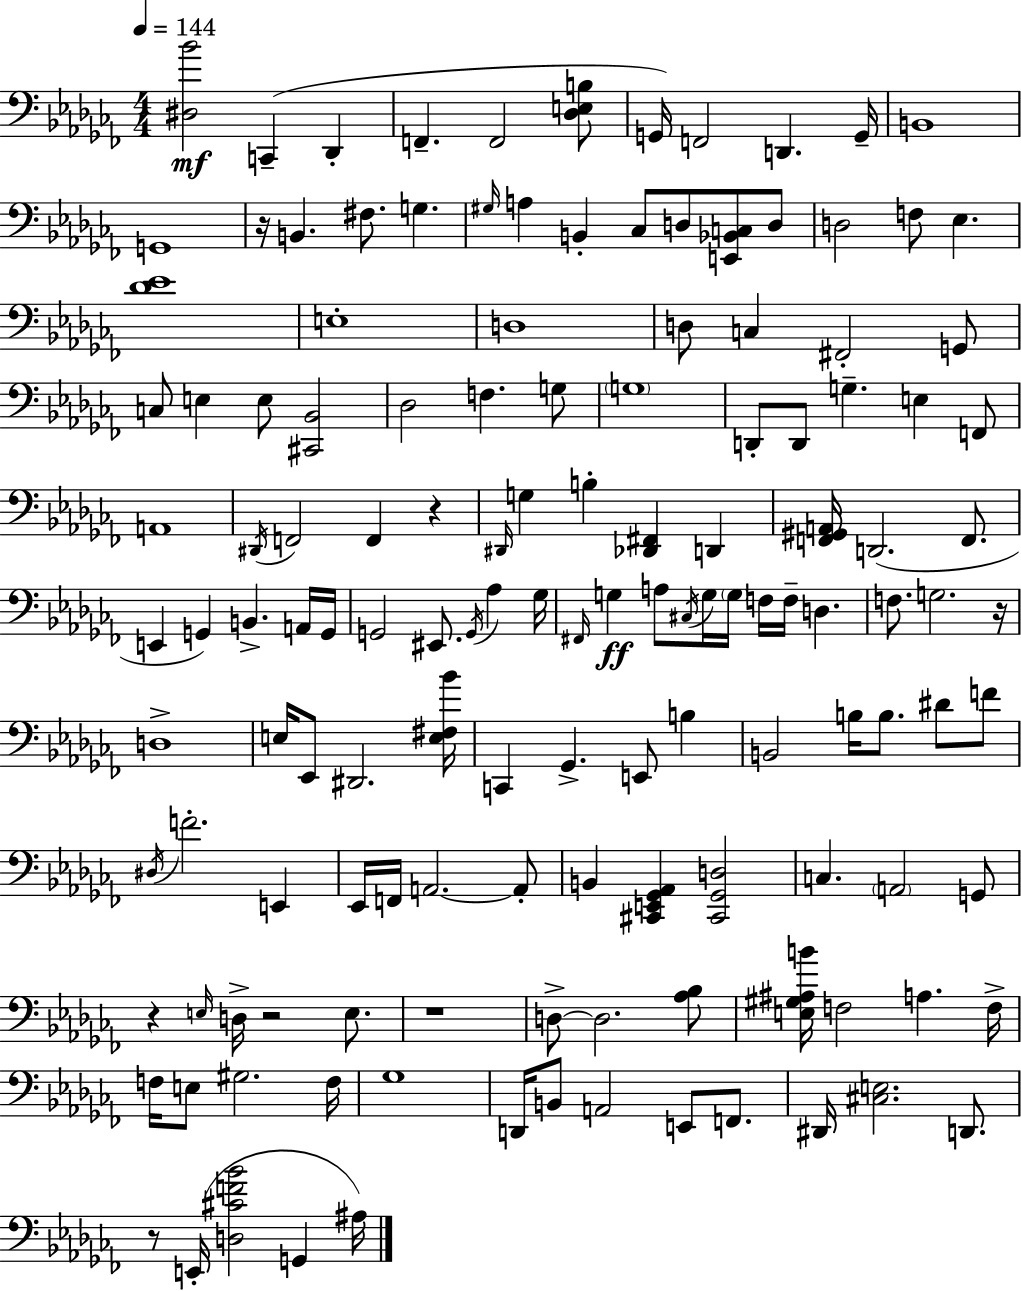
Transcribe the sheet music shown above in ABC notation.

X:1
T:
M:4/4
L:1/8
Q:1/4=144
K:Abm clef=bass
!mf![^D,B]4 (!tenuto!=C,,2 ._D,,2 | !tenuto!=F,,3 =F,,4 [D,=E,=B,] | =G,,/2) =F,,4 =D,,3 !tenuto!=G,,/2 | =B,,8 |
=G,,8 | z/2 =B,,3 ^F,3/2 =G,3 | {^G,/2} =A,2 .=B,,2 C, =D, [=E,,_B,,=C,] =D, | =D,4 =F, E,3 |
[DE]8 | .=E,8 | =D,8 | =D, =C,2 .^F,,4 =G,, |
=C, =E,2 =E, [^C,,B,,]4 | D,4 =F,3 =G, | =G,8 | .=D,, =D,, !tenuto!=G,3 =E,2 =F,, |
=A,,8 | {/^D,,/2} =F,,4 =F,,2 z2 | {^D,,/2} =G,2 .=B,2 [_D,,^F,,]2 =D,,2 | [=F,,^G,,=A,,]/2 (=D,,6 =F,,3/2 |
=E,,2 =G,,2) !accent!=B,,3 =A,,/2 =G,,/2 | =G,,4 ^E,,3/2 {/=G,,/2} A,2 _G,/2 | {^F,,/2} !ff!=G,2 =A, {/^C,/2} =G,/2 =G,/2 =F,/2 !tenuto!=F,/2 =D,3 | =F,3/2 =G,6 z/2 |
!accent!=D,8 | =E,/2 _E,, ^D,,6 [=E,^F,B]/2 | =C,,2 !accent!G,,3 =E,, =B,2 | =B,,4 =B,/2 =B,3/2 ^D =F |
{/^D,/2} .=F6 =E,,2 | E,,/2 =F,,/2 =A,,6- .=A,, | =B,,2 [^C,,=E,,G,,A,,]2 [^C,,G,,=D,]4 | =C,3 =A,,4 =G,, |
z2 {=E,/2} !accent!=D,/2 z4 =E,3/2 | z8 | !accent!=D,- =D,6 [A,B,] | [=E,^G,^A,=B]/2 =F,4 =A,3 !accent!=F,/2 |
=F,/2 =E, ^G,6 =F,/2 | G,8 | =D,,/2 =B,, =A,,4 =E,, =F,,3/2 | ^D,,/2 [^C,=E,]6 =D,,3/2 |
z (.=E,,/2 [=D,^C=FB]4 =G,,2 ^A,/2) |]